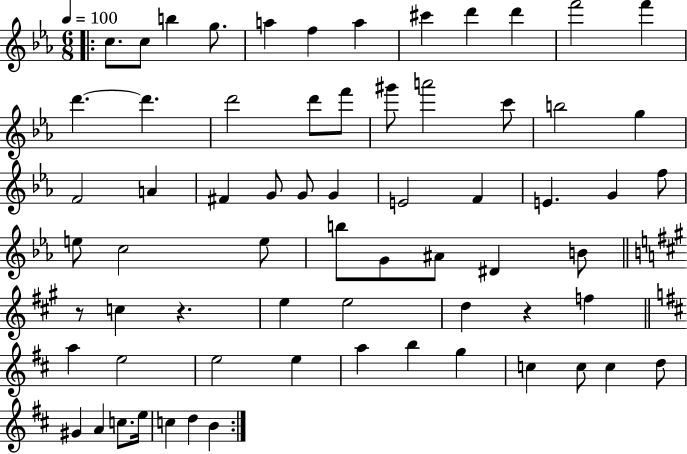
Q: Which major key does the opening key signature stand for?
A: Eb major